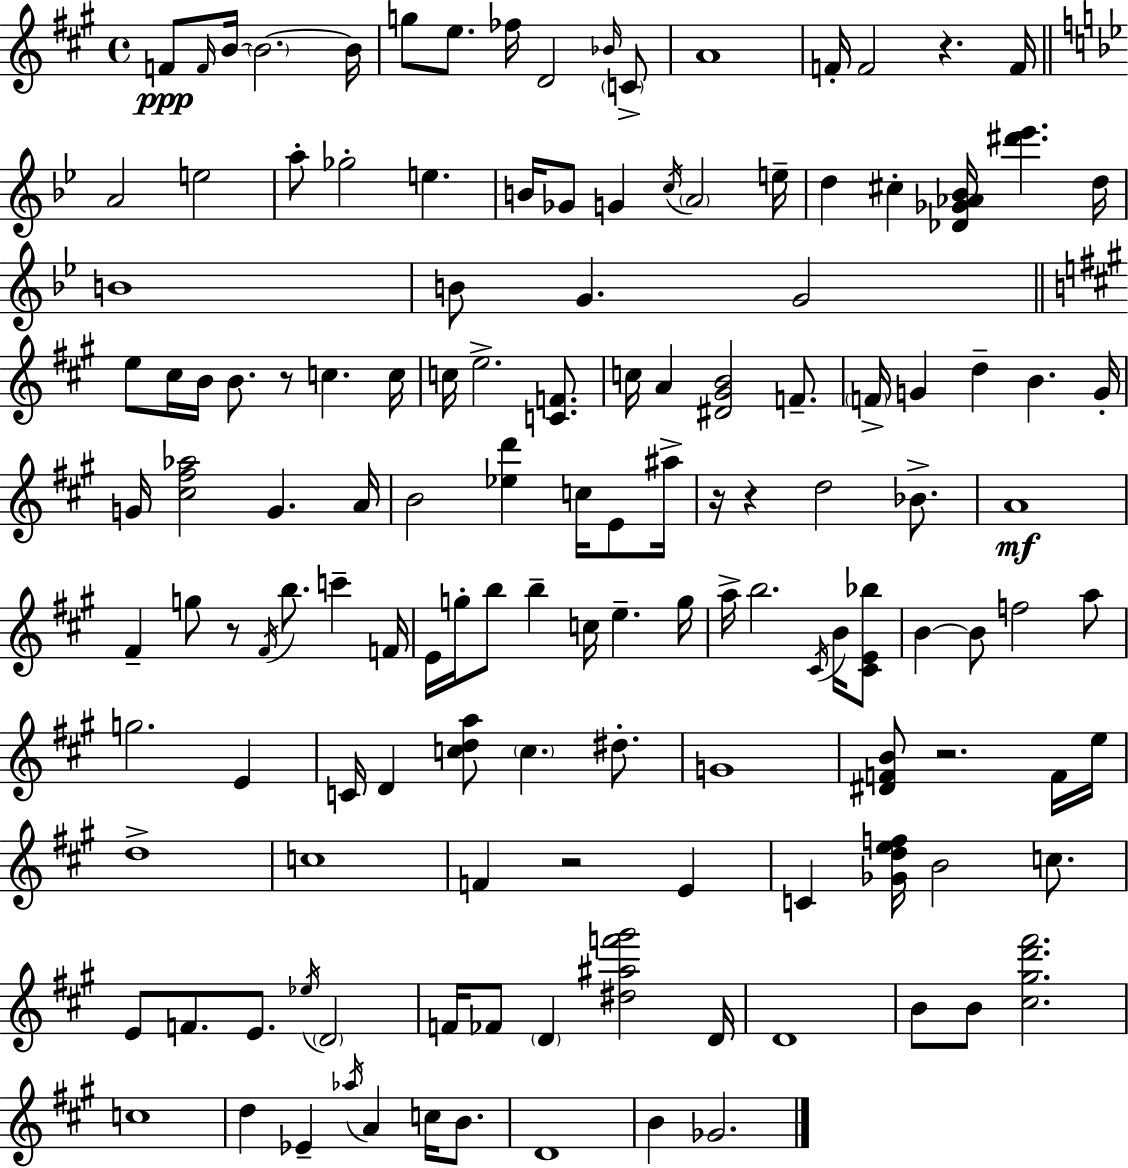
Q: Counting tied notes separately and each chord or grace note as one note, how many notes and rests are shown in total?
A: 137